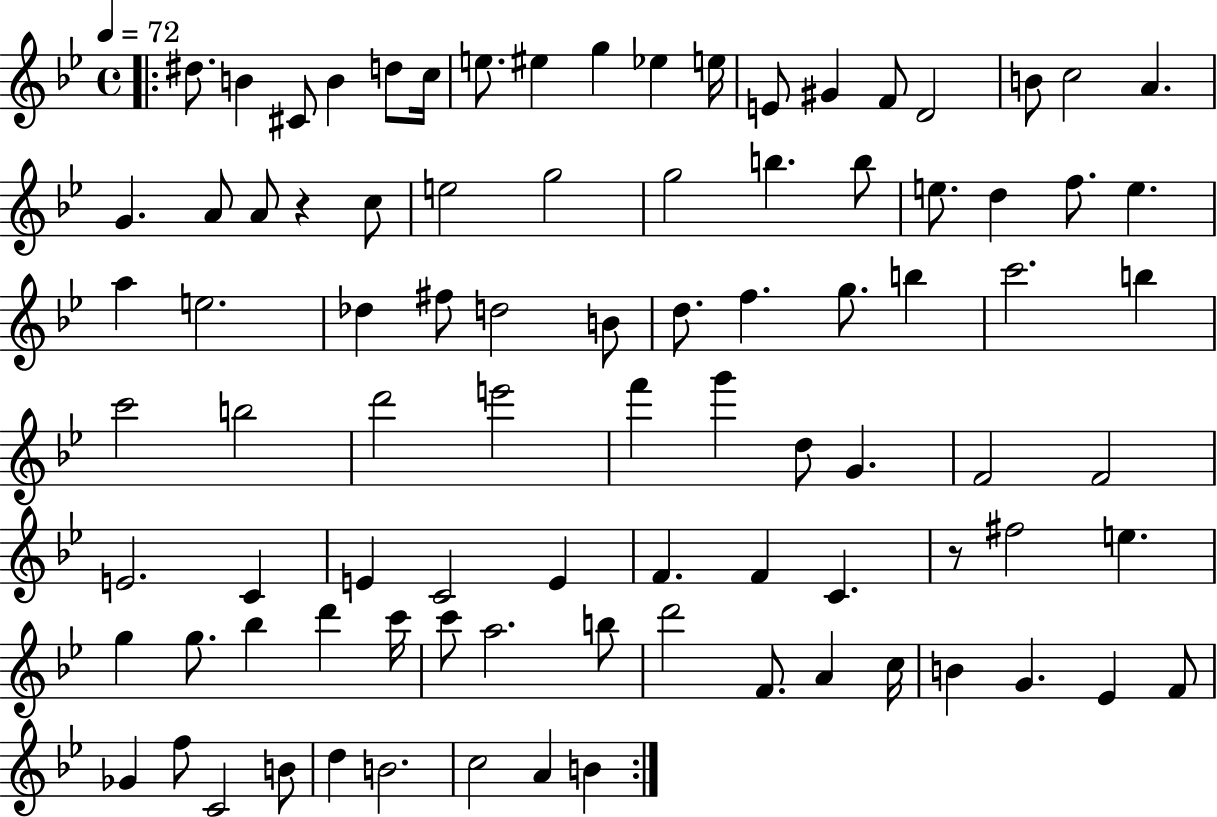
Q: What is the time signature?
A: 4/4